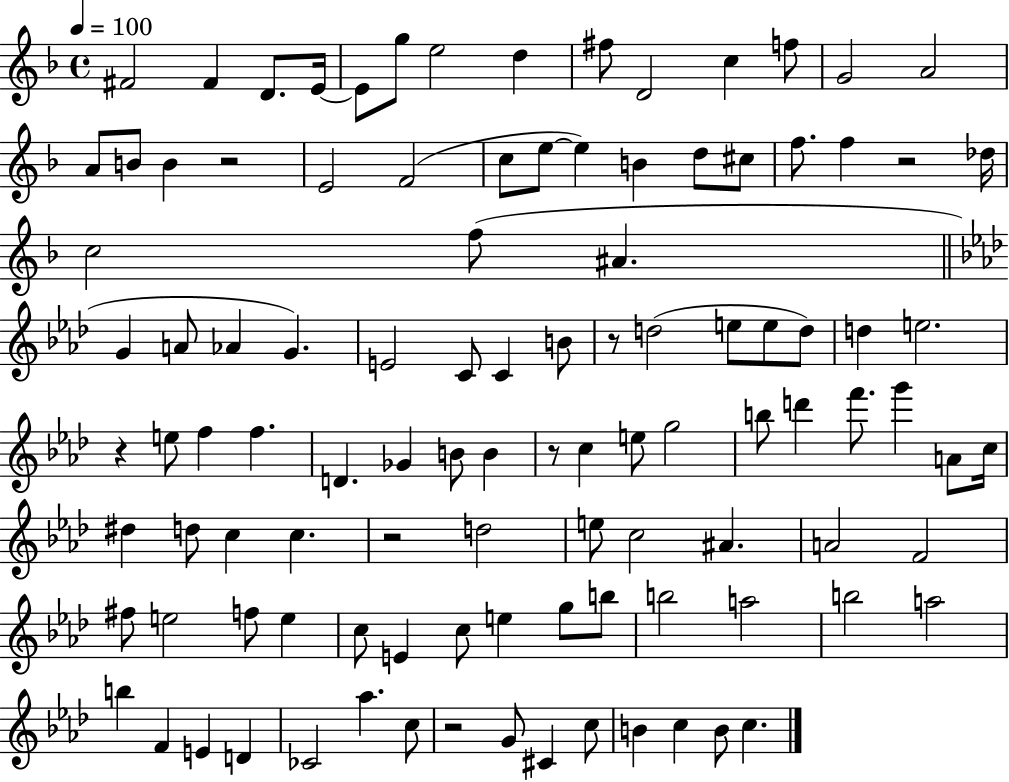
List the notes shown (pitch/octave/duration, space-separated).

F#4/h F#4/q D4/e. E4/s E4/e G5/e E5/h D5/q F#5/e D4/h C5/q F5/e G4/h A4/h A4/e B4/e B4/q R/h E4/h F4/h C5/e E5/e E5/q B4/q D5/e C#5/e F5/e. F5/q R/h Db5/s C5/h F5/e A#4/q. G4/q A4/e Ab4/q G4/q. E4/h C4/e C4/q B4/e R/e D5/h E5/e E5/e D5/e D5/q E5/h. R/q E5/e F5/q F5/q. D4/q. Gb4/q B4/e B4/q R/e C5/q E5/e G5/h B5/e D6/q F6/e. G6/q A4/e C5/s D#5/q D5/e C5/q C5/q. R/h D5/h E5/e C5/h A#4/q. A4/h F4/h F#5/e E5/h F5/e E5/q C5/e E4/q C5/e E5/q G5/e B5/e B5/h A5/h B5/h A5/h B5/q F4/q E4/q D4/q Cb4/h Ab5/q. C5/e R/h G4/e C#4/q C5/e B4/q C5/q B4/e C5/q.